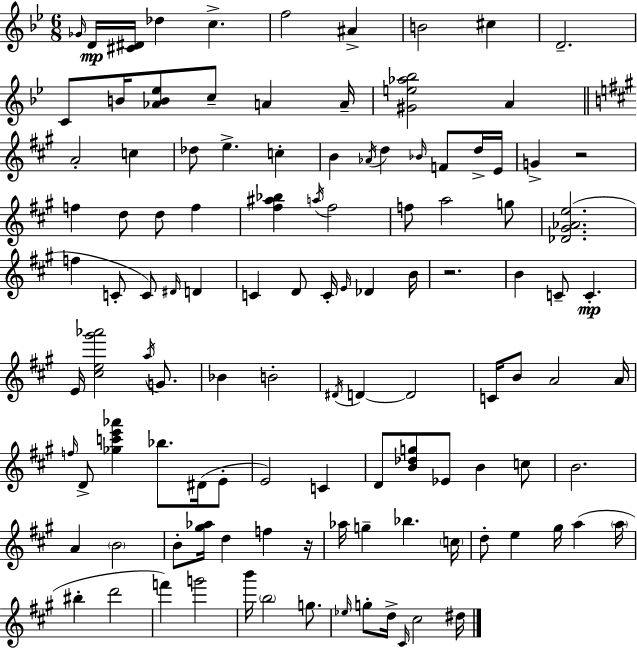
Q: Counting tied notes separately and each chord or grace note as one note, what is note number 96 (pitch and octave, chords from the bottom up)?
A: G#5